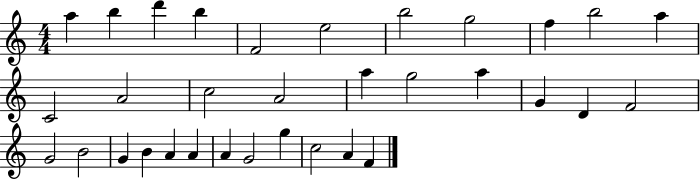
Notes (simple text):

A5/q B5/q D6/q B5/q F4/h E5/h B5/h G5/h F5/q B5/h A5/q C4/h A4/h C5/h A4/h A5/q G5/h A5/q G4/q D4/q F4/h G4/h B4/h G4/q B4/q A4/q A4/q A4/q G4/h G5/q C5/h A4/q F4/q